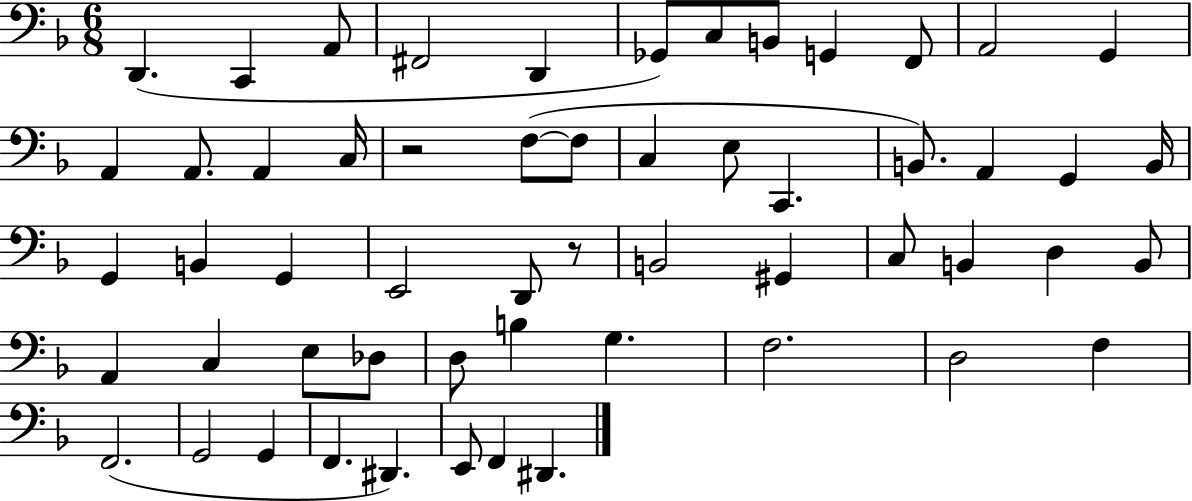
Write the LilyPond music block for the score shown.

{
  \clef bass
  \numericTimeSignature
  \time 6/8
  \key f \major
  d,4.( c,4 a,8 | fis,2 d,4 | ges,8) c8 b,8 g,4 f,8 | a,2 g,4 | \break a,4 a,8. a,4 c16 | r2 f8~( f8 | c4 e8 c,4. | b,8.) a,4 g,4 b,16 | \break g,4 b,4 g,4 | e,2 d,8 r8 | b,2 gis,4 | c8 b,4 d4 b,8 | \break a,4 c4 e8 des8 | d8 b4 g4. | f2. | d2 f4 | \break f,2.( | g,2 g,4 | f,4. dis,4.) | e,8 f,4 dis,4. | \break \bar "|."
}